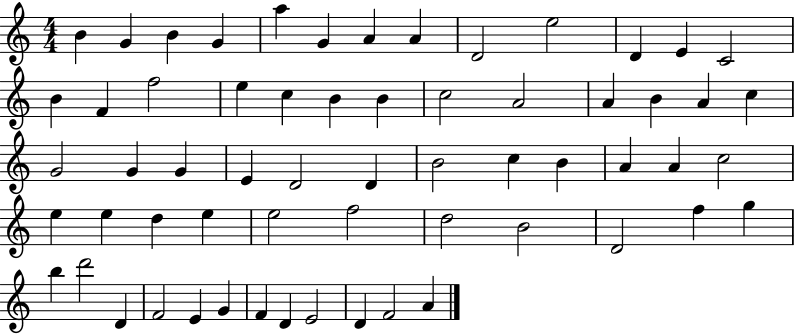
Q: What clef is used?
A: treble